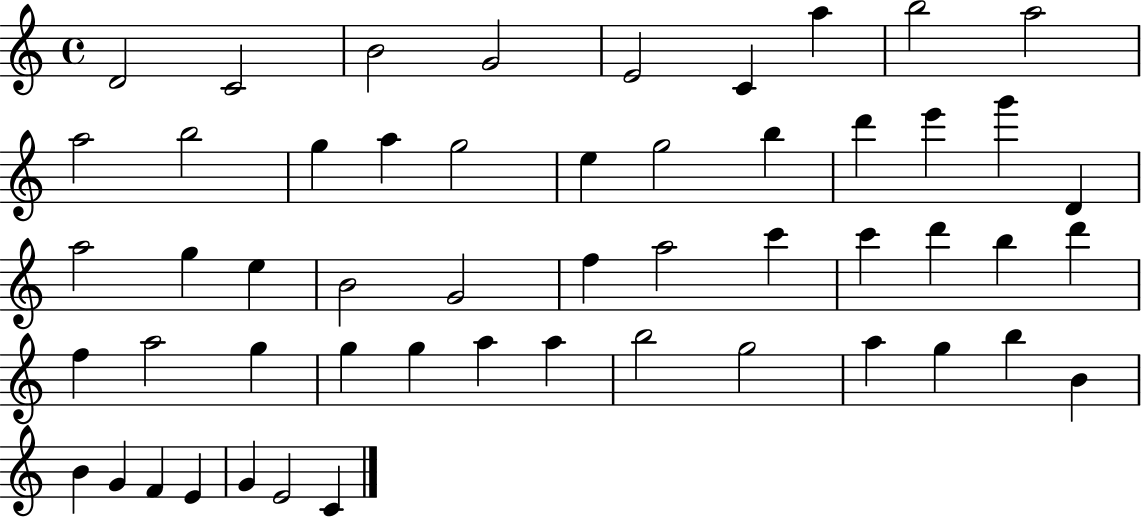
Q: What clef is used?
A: treble